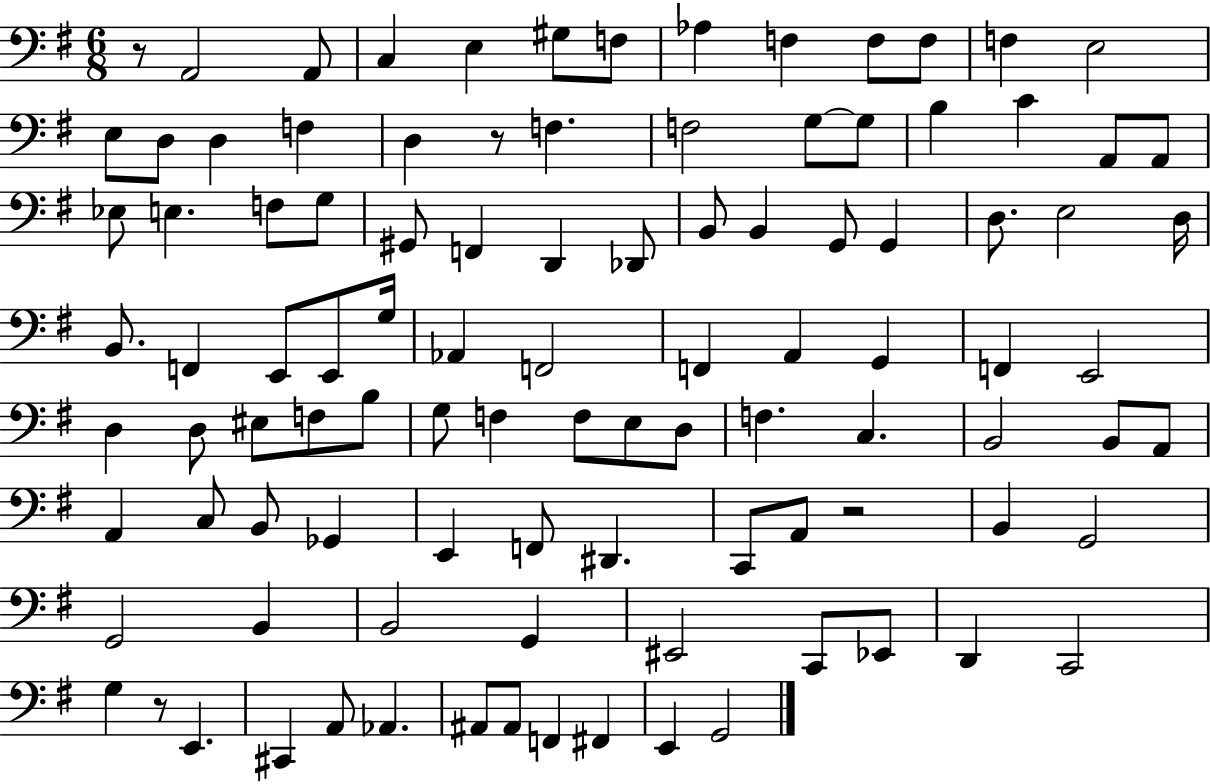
R/e A2/h A2/e C3/q E3/q G#3/e F3/e Ab3/q F3/q F3/e F3/e F3/q E3/h E3/e D3/e D3/q F3/q D3/q R/e F3/q. F3/h G3/e G3/e B3/q C4/q A2/e A2/e Eb3/e E3/q. F3/e G3/e G#2/e F2/q D2/q Db2/e B2/e B2/q G2/e G2/q D3/e. E3/h D3/s B2/e. F2/q E2/e E2/e G3/s Ab2/q F2/h F2/q A2/q G2/q F2/q E2/h D3/q D3/e E#3/e F3/e B3/e G3/e F3/q F3/e E3/e D3/e F3/q. C3/q. B2/h B2/e A2/e A2/q C3/e B2/e Gb2/q E2/q F2/e D#2/q. C2/e A2/e R/h B2/q G2/h G2/h B2/q B2/h G2/q E#2/h C2/e Eb2/e D2/q C2/h G3/q R/e E2/q. C#2/q A2/e Ab2/q. A#2/e A#2/e F2/q F#2/q E2/q G2/h